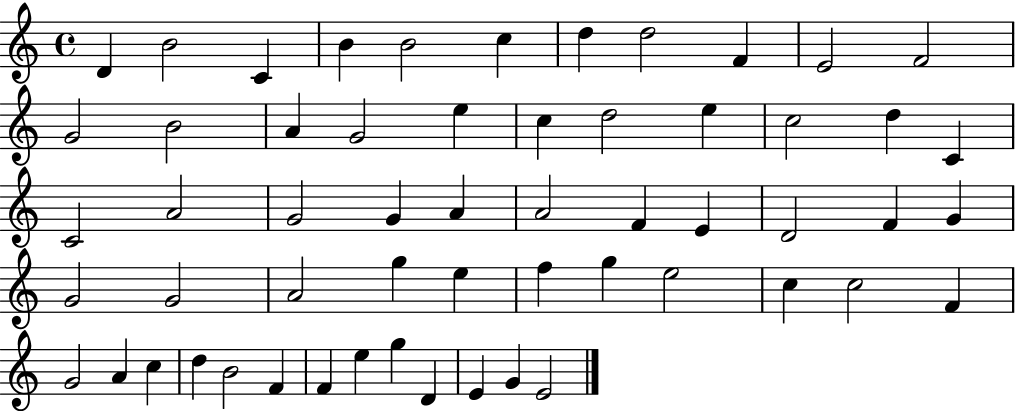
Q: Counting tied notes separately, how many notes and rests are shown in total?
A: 57